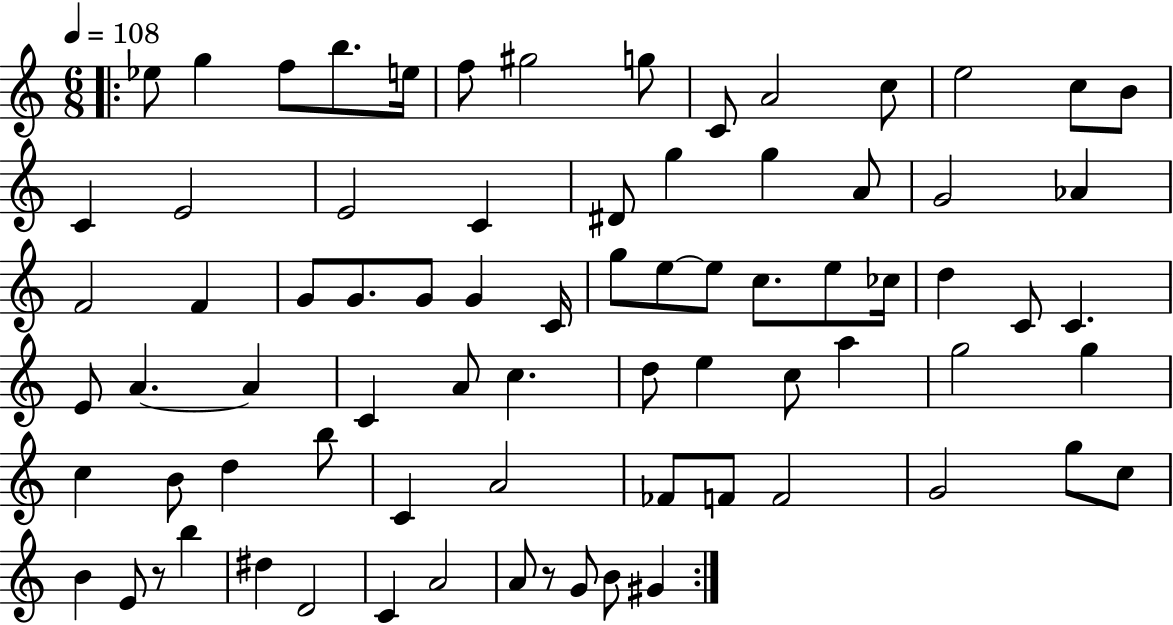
Eb5/e G5/q F5/e B5/e. E5/s F5/e G#5/h G5/e C4/e A4/h C5/e E5/h C5/e B4/e C4/q E4/h E4/h C4/q D#4/e G5/q G5/q A4/e G4/h Ab4/q F4/h F4/q G4/e G4/e. G4/e G4/q C4/s G5/e E5/e E5/e C5/e. E5/e Cb5/s D5/q C4/e C4/q. E4/e A4/q. A4/q C4/q A4/e C5/q. D5/e E5/q C5/e A5/q G5/h G5/q C5/q B4/e D5/q B5/e C4/q A4/h Fb4/e F4/e F4/h G4/h G5/e C5/e B4/q E4/e R/e B5/q D#5/q D4/h C4/q A4/h A4/e R/e G4/e B4/e G#4/q